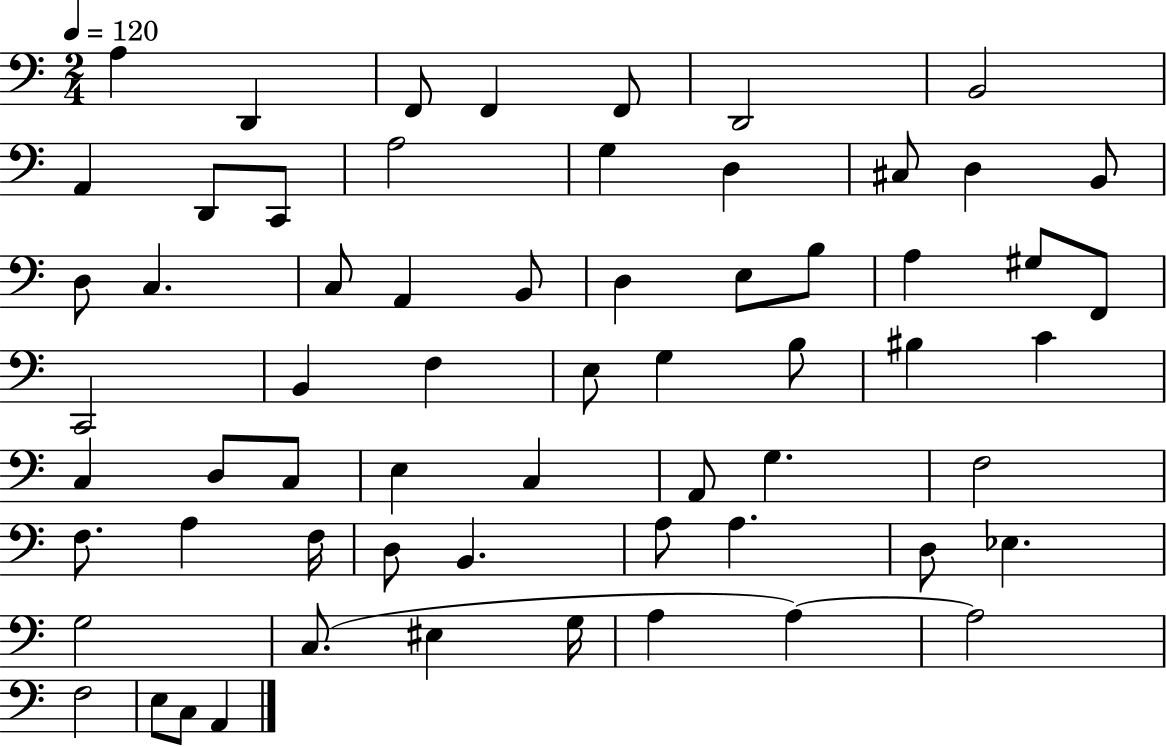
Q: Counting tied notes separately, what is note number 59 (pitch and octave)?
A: A3